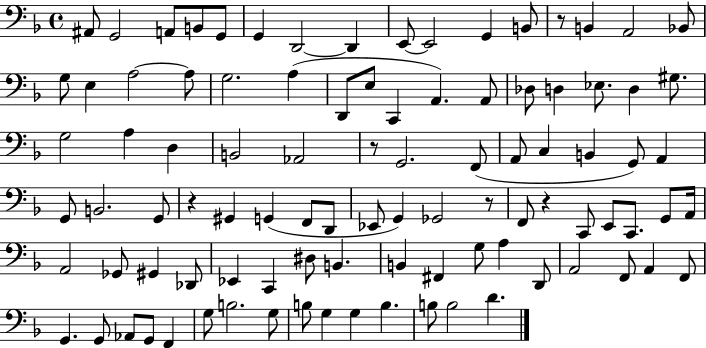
X:1
T:
M:C
L:1/8
K:F clef=bass
^A,, G,,4 =A,, =B,, G,, | G,,2 D,,4- D,,2 | E,,- E,,4 G,,2 =B,, | z =B,,2 A,,4 _B,, |
G, E,2 A,4- A, | G,6 (A,2 | D,, E, C,,2 A,,3) A,, | _D, =D,2 _E,3/2 =D,2 ^G,3/2 |
G,4 A,2 D,2 | =B,,4 _A,,4 | z G,,6 (F,, | A,, C,2 =B,,2 G,,) A,,2 |
G,, =B,,6 G,, | z2 ^G,,2 (=G,,2 F,, D,, | _E,, G,,2) _G,,4 z | F,, z2 C,, E,, C,,3/2 G,, A,,/2 |
A,,4 _G,, ^G,,2 _D,, | _E,,2 C,,2 ^D, =B,,3 | =B,,2 ^F,,2 G, A,2 D,, | A,,4 F,, A,,2 F,, |
G,,3 G,, _A,, G,, F,,2 | G, =B,6 G, | =B, G,2 G,2 =B,3 | =B, =B,4 D3 |]